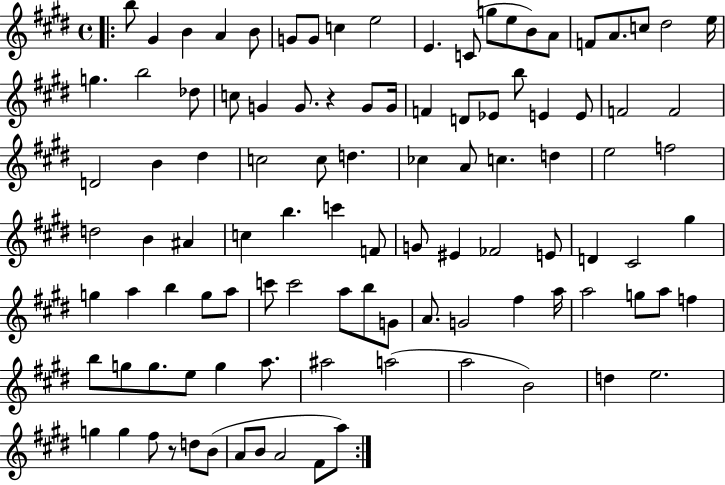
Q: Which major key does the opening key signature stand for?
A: E major